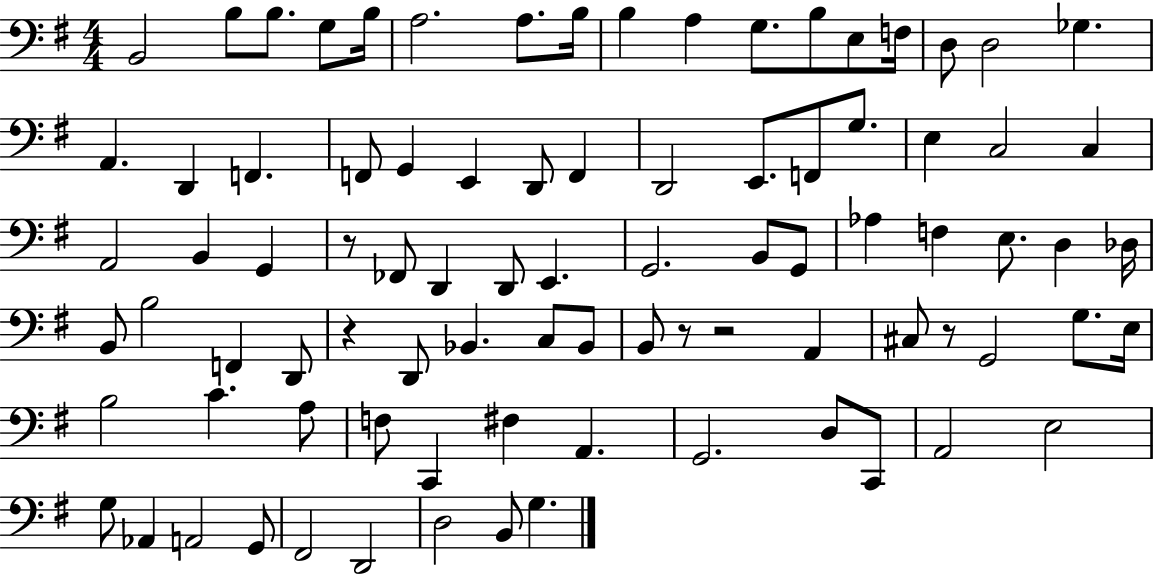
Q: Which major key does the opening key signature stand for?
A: G major